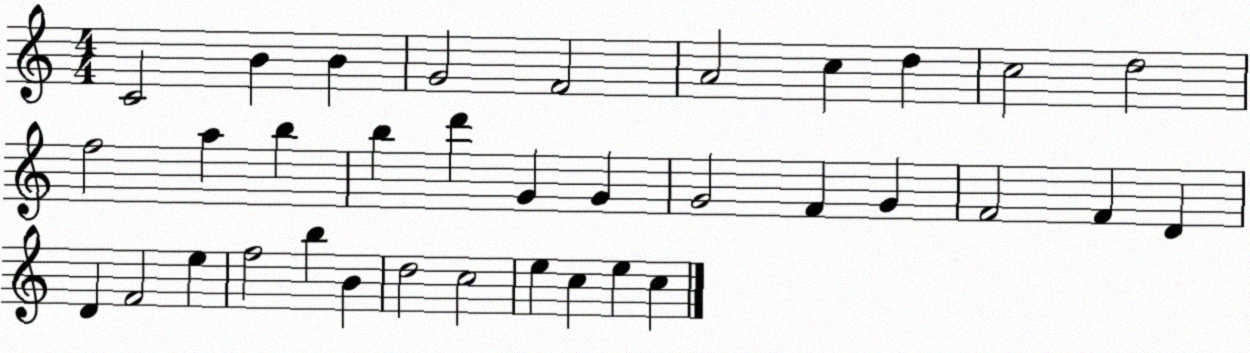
X:1
T:
M:4/4
L:1/8
K:C
C4 B2 B2 | G4 F4 | A4 c2 d2 | c4 d4 |
f4 a2 b2 | b2 d'2 G2 G2 | G4 F2 G2 | F4 F2 D2 |
D2 F4 e2 | f4 b2 B2 | d4 c4 | e2 c2 e2 c2 |]